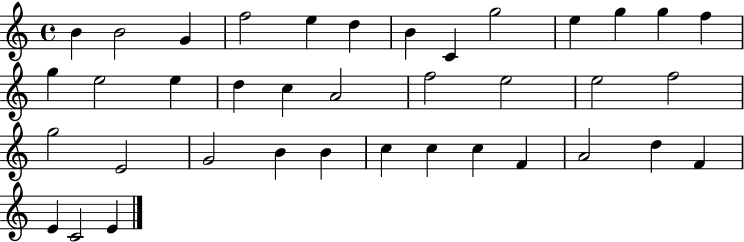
X:1
T:
M:C
L:1/8
K:C
B2 B4 G2 | f4 e2 d2 | B2 C2 g4 | e2 g2 g2 f2 |
g2 e4 e2 | d2 c2 A4 | f4 e4 | e4 f4 |
g4 E4 | G4 B2 B2 | c2 c2 c2 F2 | A4 d2 F2 |
E2 C4 E2 |]